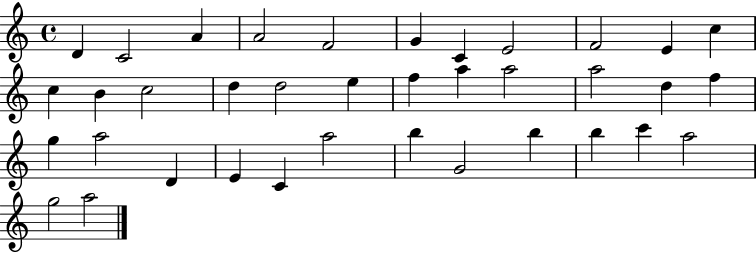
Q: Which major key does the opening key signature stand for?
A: C major